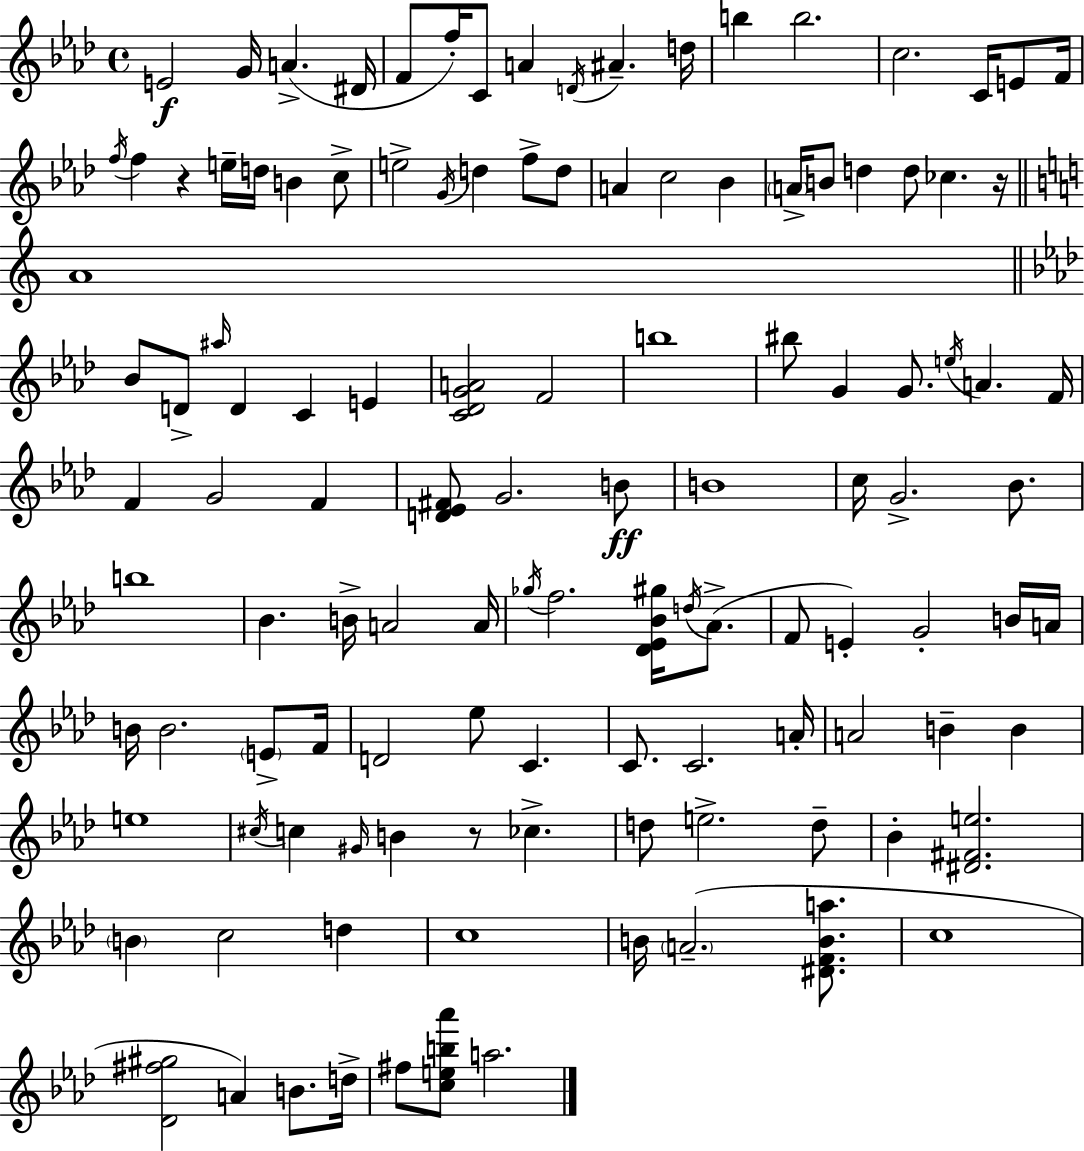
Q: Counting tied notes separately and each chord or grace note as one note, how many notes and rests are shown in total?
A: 119